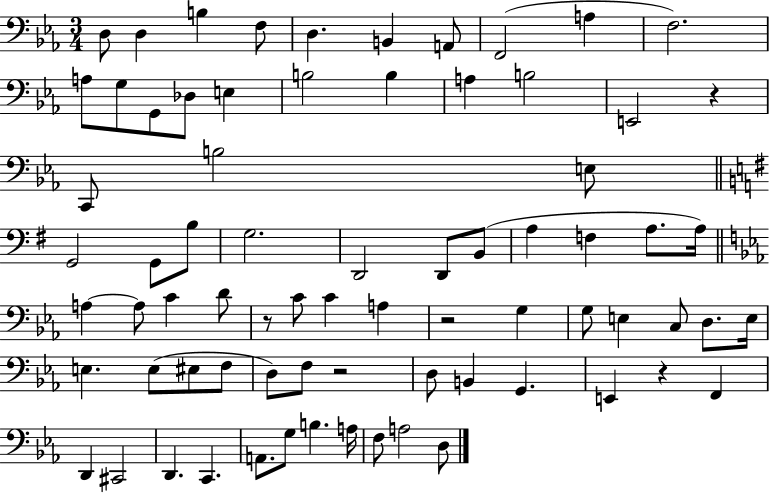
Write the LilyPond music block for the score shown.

{
  \clef bass
  \numericTimeSignature
  \time 3/4
  \key ees \major
  d8 d4 b4 f8 | d4. b,4 a,8 | f,2( a4 | f2.) | \break a8 g8 g,8 des8 e4 | b2 b4 | a4 b2 | e,2 r4 | \break c,8 b2 e8 | \bar "||" \break \key g \major g,2 g,8 b8 | g2. | d,2 d,8 b,8( | a4 f4 a8. a16) | \break \bar "||" \break \key ees \major a4~ a8 c'4 d'8 | r8 c'8 c'4 a4 | r2 g4 | g8 e4 c8 d8. e16 | \break e4. e8( eis8 f8 | d8) f8 r2 | d8 b,4 g,4. | e,4 r4 f,4 | \break d,4 cis,2 | d,4. c,4. | a,8. g8 b4. a16 | f8 a2 d8 | \break \bar "|."
}